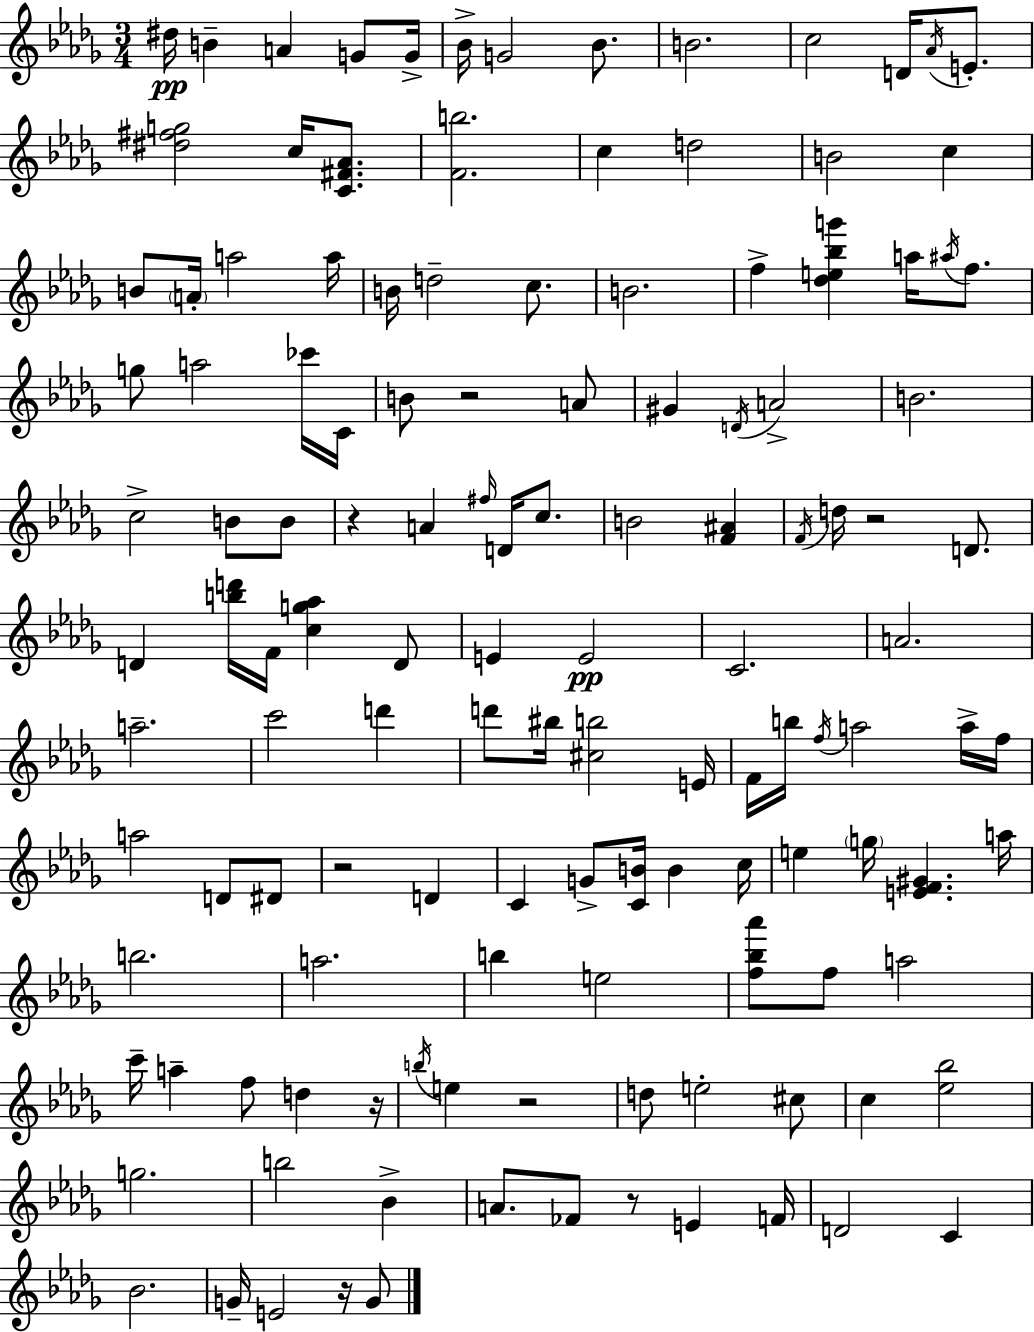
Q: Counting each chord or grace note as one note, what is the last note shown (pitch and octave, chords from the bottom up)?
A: G4